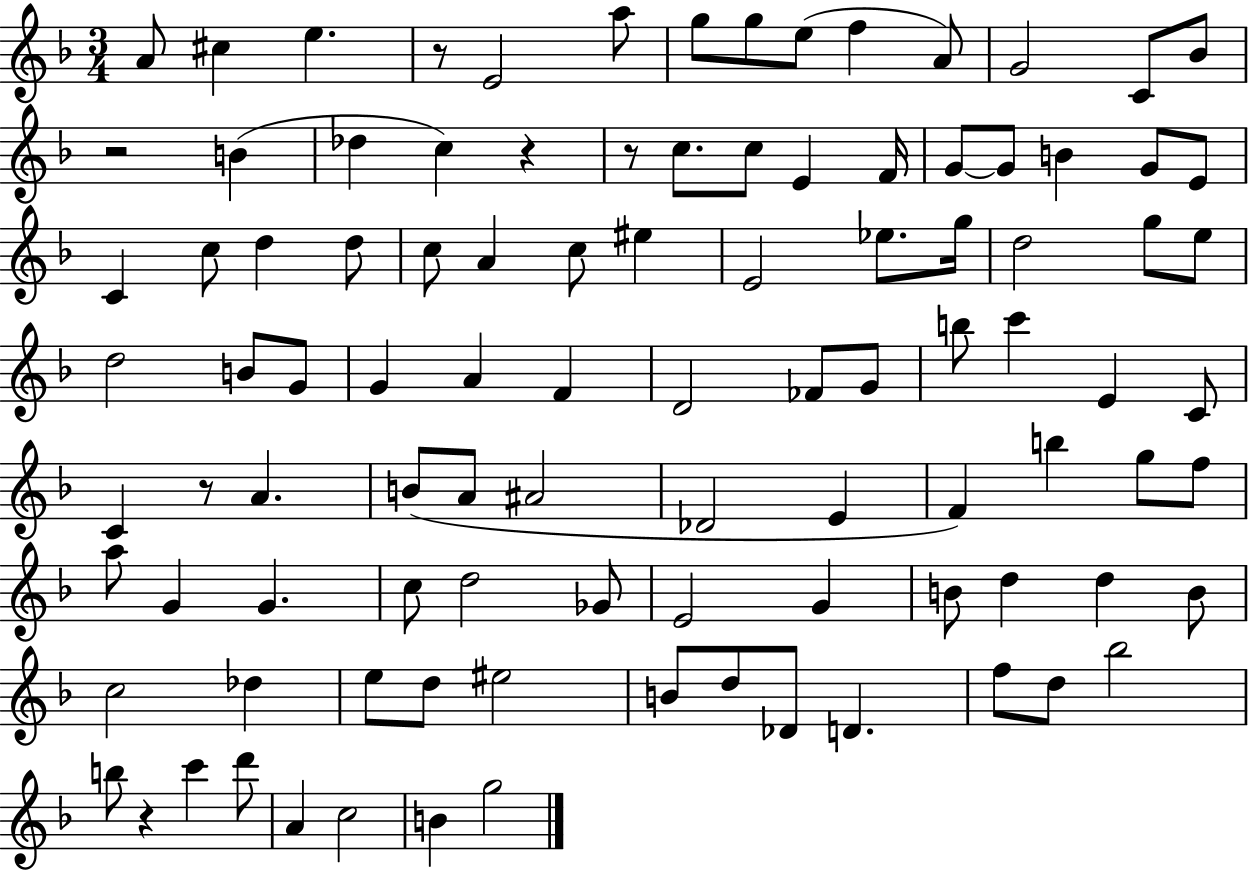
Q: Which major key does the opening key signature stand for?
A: F major